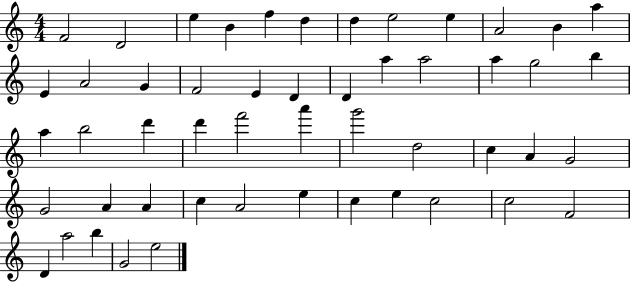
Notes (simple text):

F4/h D4/h E5/q B4/q F5/q D5/q D5/q E5/h E5/q A4/h B4/q A5/q E4/q A4/h G4/q F4/h E4/q D4/q D4/q A5/q A5/h A5/q G5/h B5/q A5/q B5/h D6/q D6/q F6/h A6/q G6/h D5/h C5/q A4/q G4/h G4/h A4/q A4/q C5/q A4/h E5/q C5/q E5/q C5/h C5/h F4/h D4/q A5/h B5/q G4/h E5/h